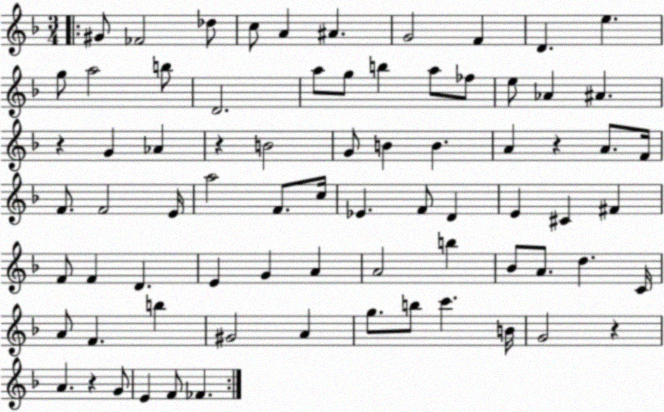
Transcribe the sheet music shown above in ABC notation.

X:1
T:
M:3/4
L:1/8
K:F
|: ^G _F4 _d | c A2 ^A3 | G4 F2 | D3 e3 |
g a4 =b | D6 | a g =b2 a _f | e _A2 ^A3 |
z2 G2 _A2 | z2 =B4 | G =B2 =B3 | A2 z2 A3/2 F/2 |
F3/2 F4 E/2 | a4 F3/2 c/2 | _E3 F D2 | E2 ^C2 ^F2 |
F F2 D3 | E2 G2 A2 | A4 =b2 | B A3/2 d3 C/2 |
A F3 =b2 | ^G4 A2 | g3/2 =b c'3 =B/2 | G4 z2 |
A3 z2 G | E2 F _F3 :|